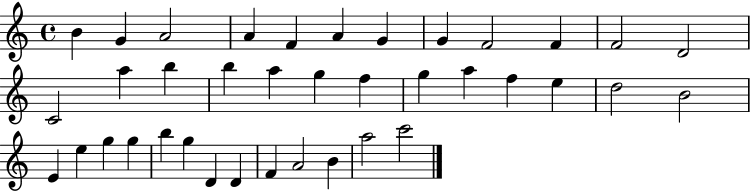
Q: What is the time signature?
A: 4/4